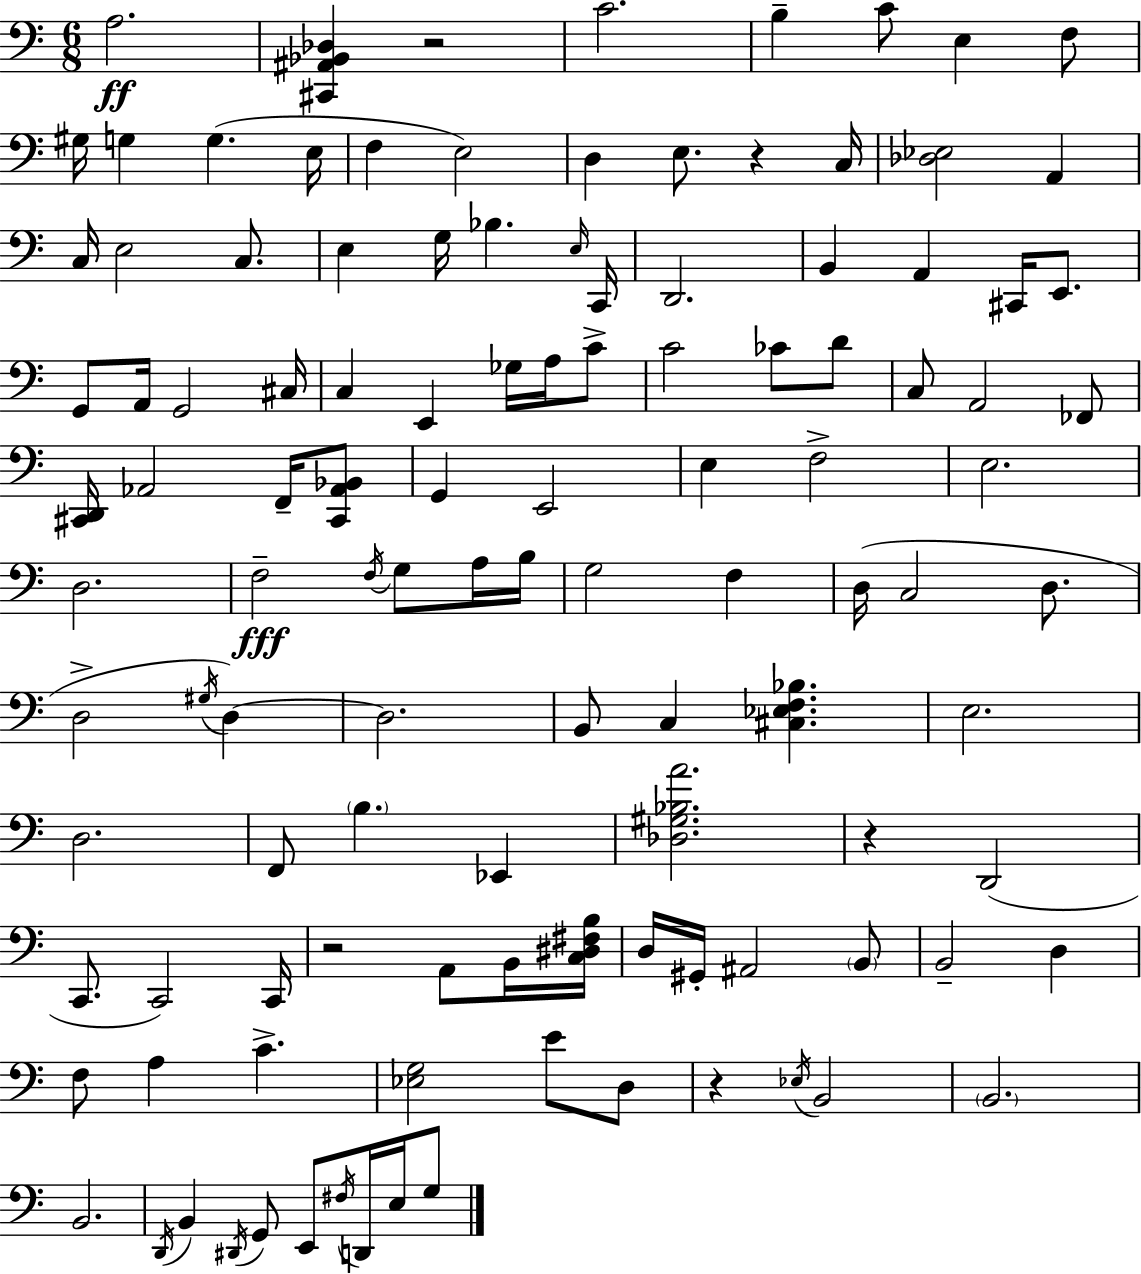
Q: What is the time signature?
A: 6/8